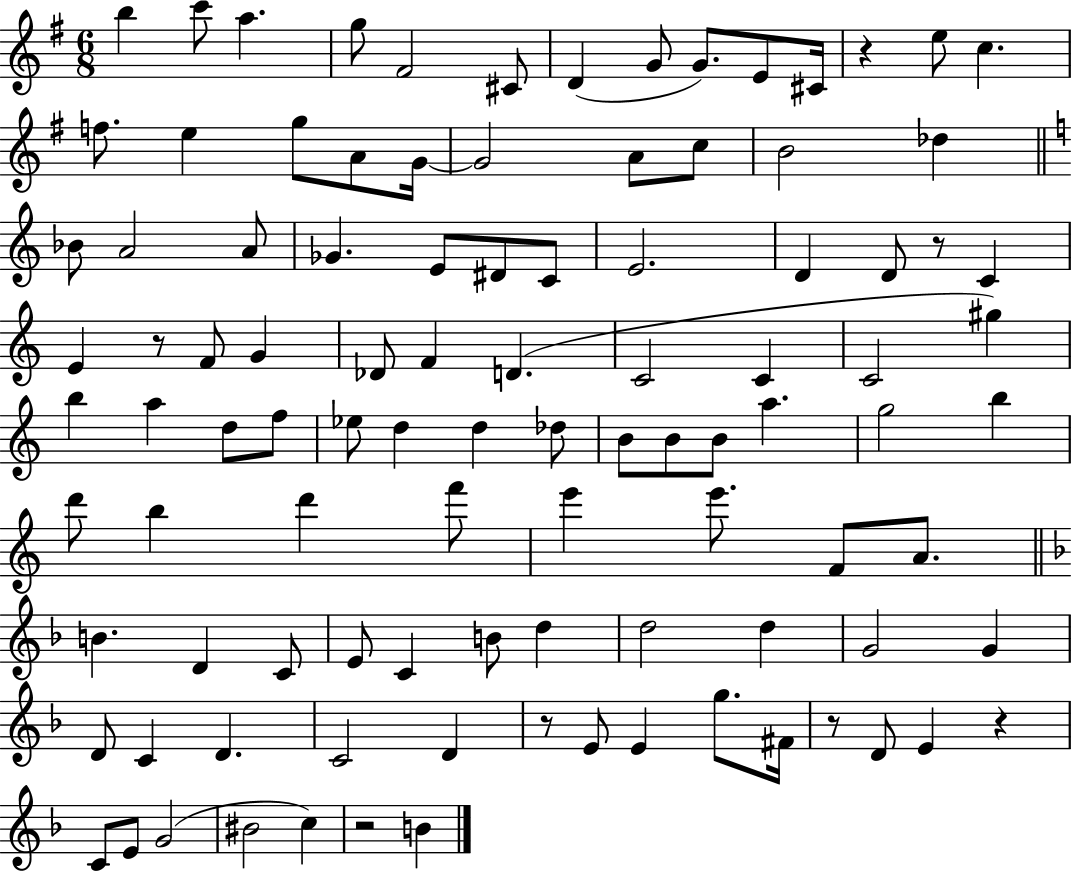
B5/q C6/e A5/q. G5/e F#4/h C#4/e D4/q G4/e G4/e. E4/e C#4/s R/q E5/e C5/q. F5/e. E5/q G5/e A4/e G4/s G4/h A4/e C5/e B4/h Db5/q Bb4/e A4/h A4/e Gb4/q. E4/e D#4/e C4/e E4/h. D4/q D4/e R/e C4/q E4/q R/e F4/e G4/q Db4/e F4/q D4/q. C4/h C4/q C4/h G#5/q B5/q A5/q D5/e F5/e Eb5/e D5/q D5/q Db5/e B4/e B4/e B4/e A5/q. G5/h B5/q D6/e B5/q D6/q F6/e E6/q E6/e. F4/e A4/e. B4/q. D4/q C4/e E4/e C4/q B4/e D5/q D5/h D5/q G4/h G4/q D4/e C4/q D4/q. C4/h D4/q R/e E4/e E4/q G5/e. F#4/s R/e D4/e E4/q R/q C4/e E4/e G4/h B#4/h C5/q R/h B4/q